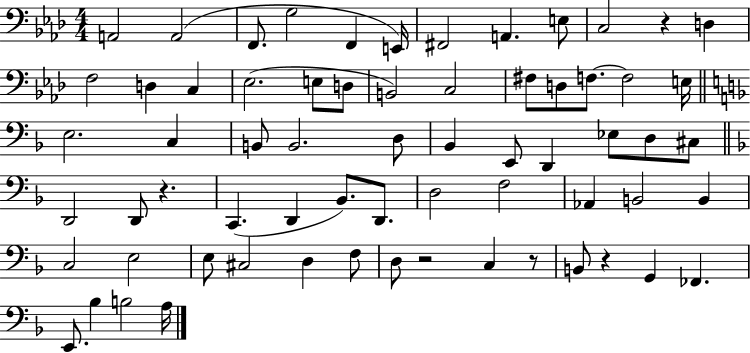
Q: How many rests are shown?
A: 5